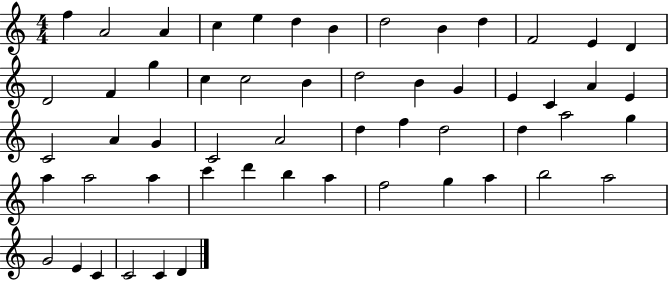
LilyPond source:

{
  \clef treble
  \numericTimeSignature
  \time 4/4
  \key c \major
  f''4 a'2 a'4 | c''4 e''4 d''4 b'4 | d''2 b'4 d''4 | f'2 e'4 d'4 | \break d'2 f'4 g''4 | c''4 c''2 b'4 | d''2 b'4 g'4 | e'4 c'4 a'4 e'4 | \break c'2 a'4 g'4 | c'2 a'2 | d''4 f''4 d''2 | d''4 a''2 g''4 | \break a''4 a''2 a''4 | c'''4 d'''4 b''4 a''4 | f''2 g''4 a''4 | b''2 a''2 | \break g'2 e'4 c'4 | c'2 c'4 d'4 | \bar "|."
}